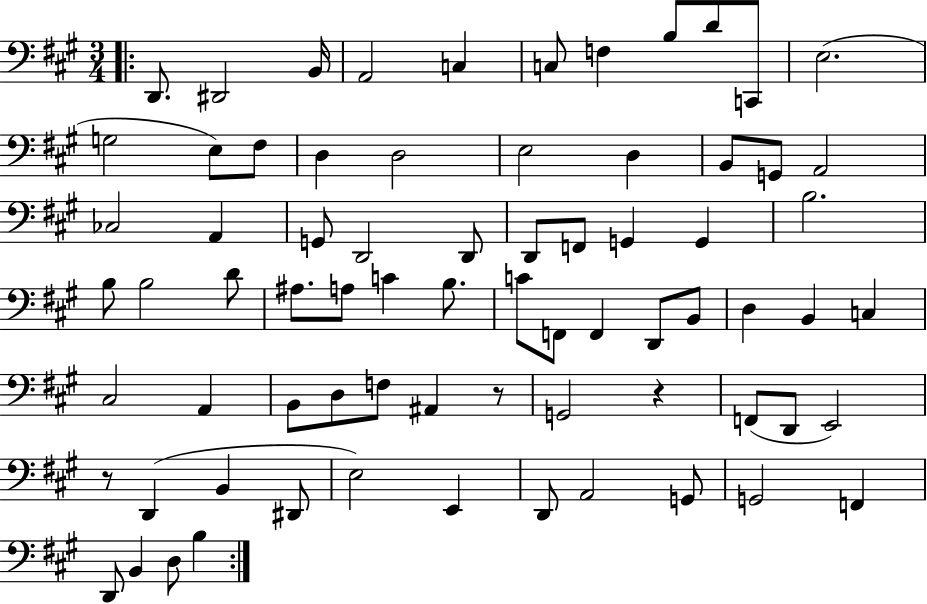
X:1
T:
M:3/4
L:1/8
K:A clef=bass
|: D,,3/2 ^D,,4 B,,/2 | A,,4 =C,2 | =C, =F,2 B, D =C,, | (E,6 |
=G,4 E,) F, | D,2 D,4 | E,4 D,2 | B,, =G,, A,,4 |
_C,4 A,,2 | =G,, D,,4 D,, | D,, =F,, =G,,2 =G,,2 | B,6 |
B, B,4 D | ^A,3/2 =A, =C2 B,3/2 | =C =F,, =F,,2 D,, B,, | D,2 B,,2 =C,2 |
C,4 A,,2 | B,, D, =F, ^A,,2 z | =G,,4 z2 | (=F,, D,, E,,4) |
z (D,,2 B,,2 ^D,, | E,4) E,,2 | D,, A,,4 =G,, | =G,,4 =F,,2 |
D,, B,,2 D, B,2 :|